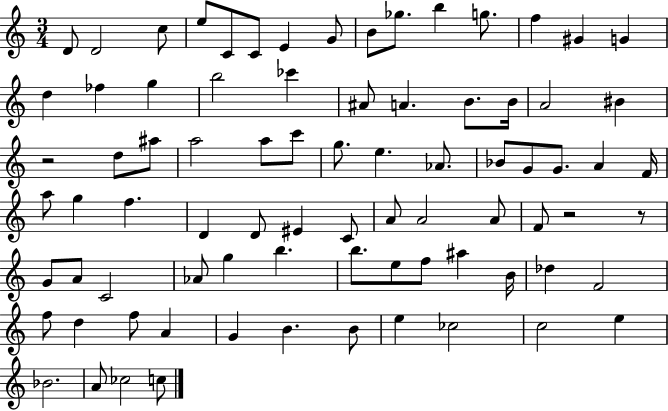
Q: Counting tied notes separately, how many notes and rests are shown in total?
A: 81